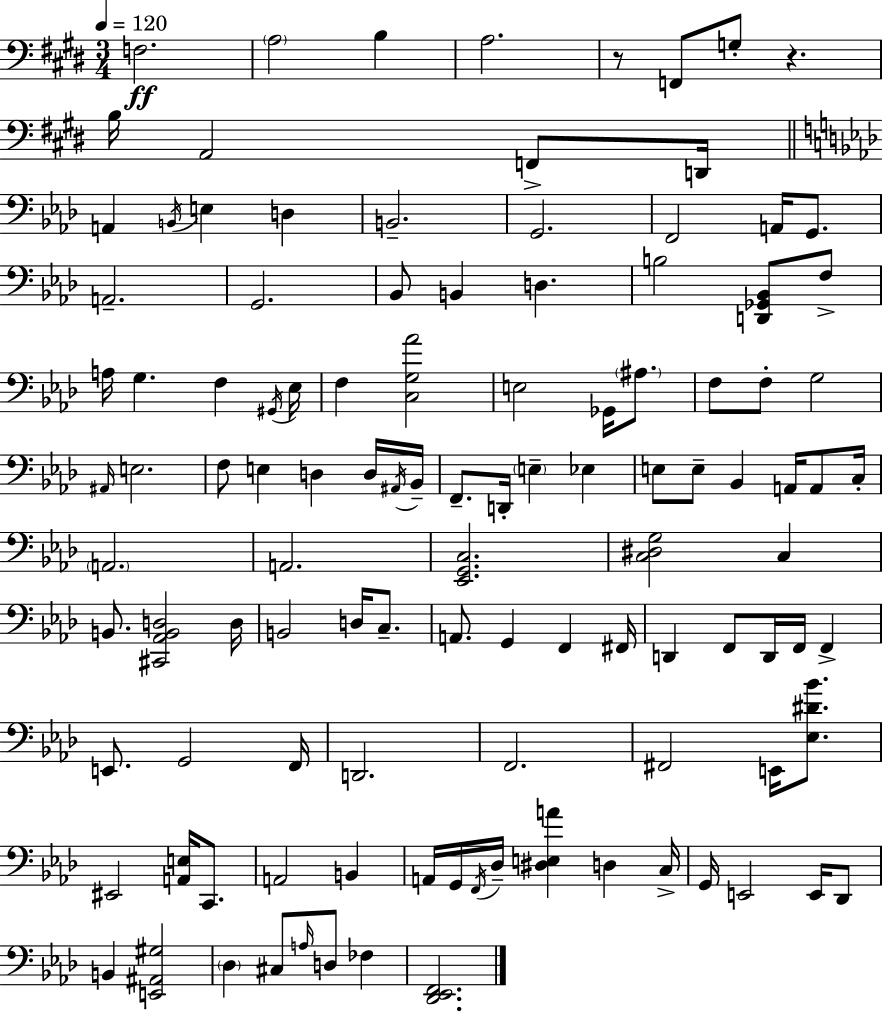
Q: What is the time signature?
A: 3/4